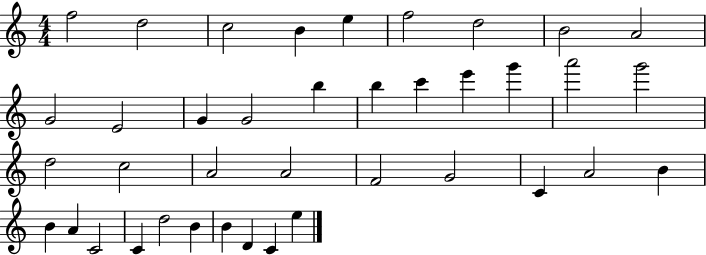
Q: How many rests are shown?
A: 0